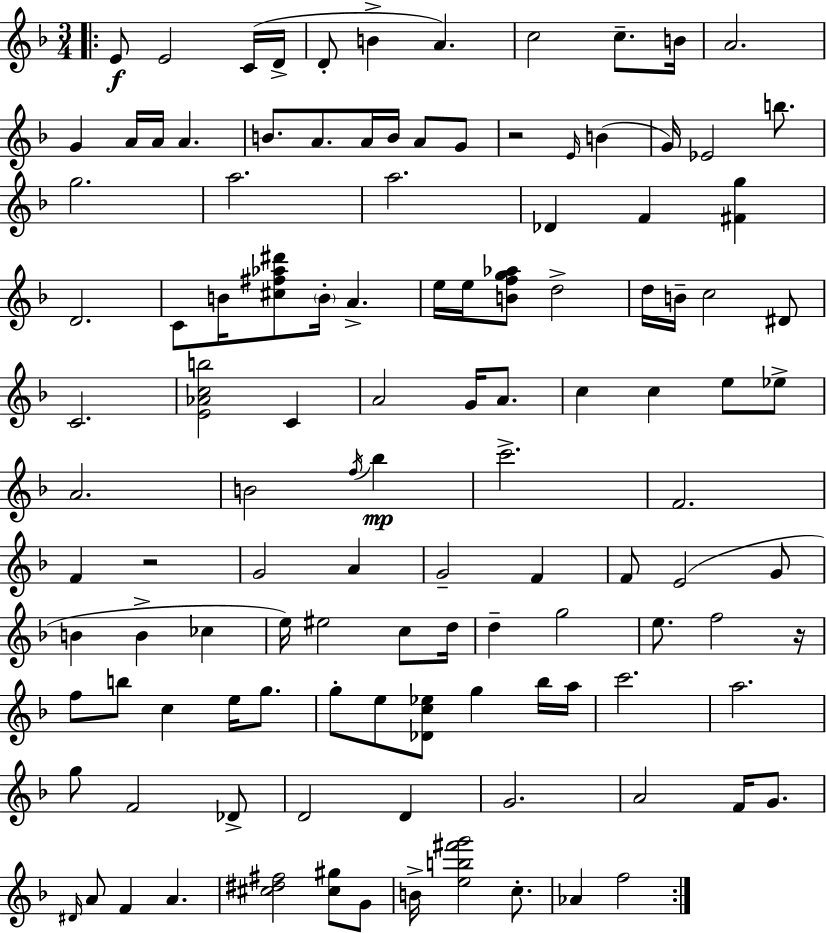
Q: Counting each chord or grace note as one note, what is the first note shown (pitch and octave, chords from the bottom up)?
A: E4